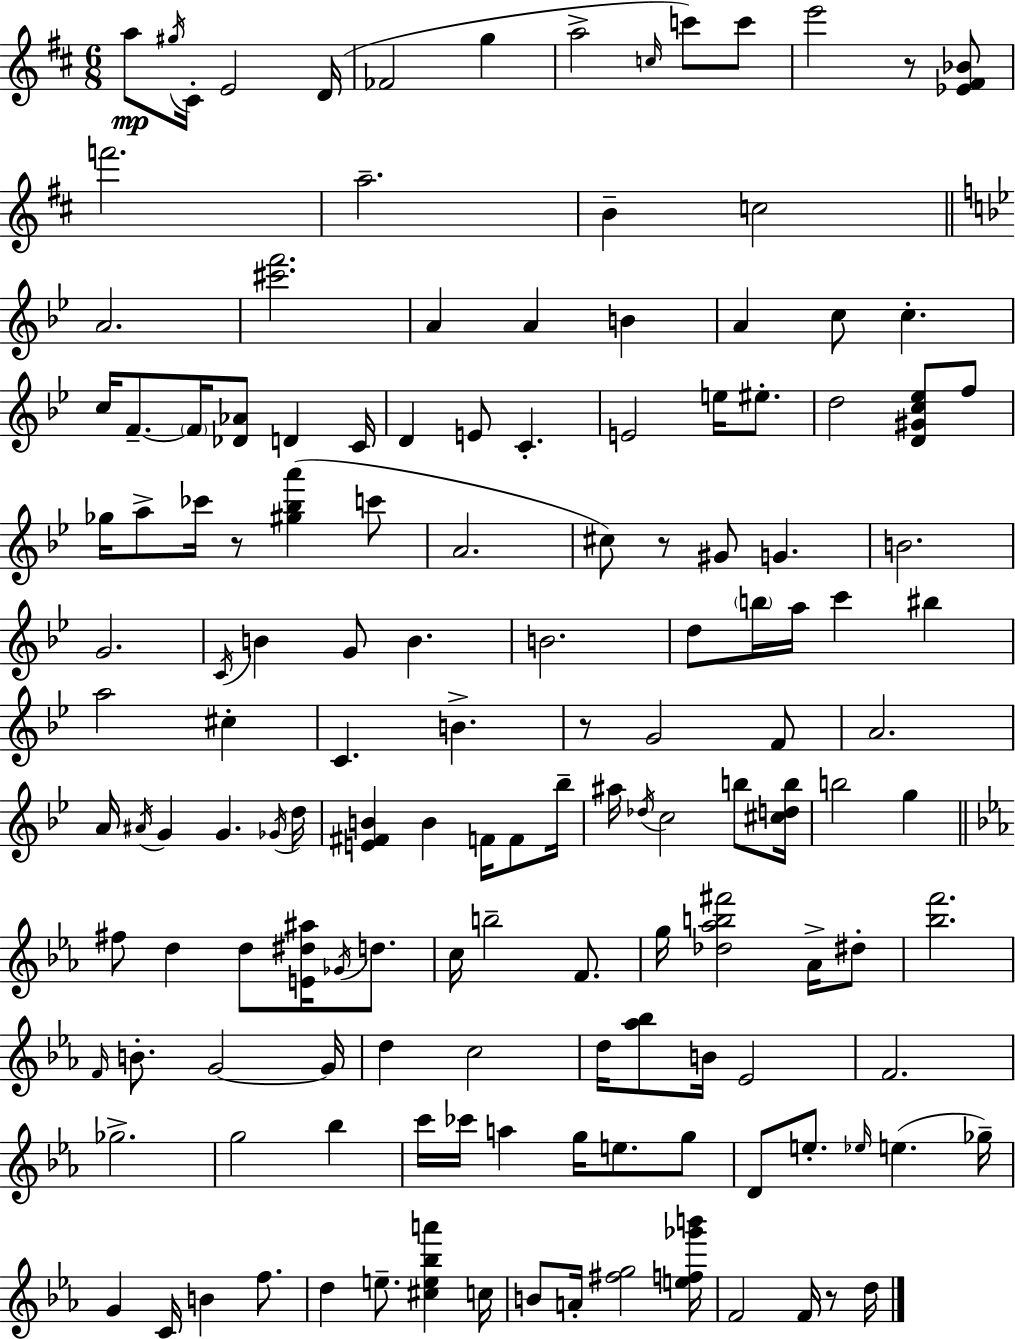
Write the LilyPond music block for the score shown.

{
  \clef treble
  \numericTimeSignature
  \time 6/8
  \key d \major
  a''8\mp \acciaccatura { gis''16 } cis'16-. e'2 d'16( | fes'2 g''4 | a''2-> \grace { c''16 } c'''8) c'''8 | e'''2 r8 <ees' fis' bes'>8 | \break f'''2. | a''2.-- | b'4-- c''2 | \bar "||" \break \key bes \major a'2. | <cis''' f'''>2. | a'4 a'4 b'4 | a'4 c''8 c''4.-. | \break c''16 f'8.--~ \parenthesize f'16 <des' aes'>8 d'4 c'16 | d'4 e'8 c'4.-. | e'2 e''16 eis''8.-. | d''2 <d' gis' c'' ees''>8 f''8 | \break ges''16 a''8-> ces'''16 r8 <gis'' bes'' a'''>4( c'''8 | a'2. | cis''8) r8 gis'8 g'4. | b'2. | \break g'2. | \acciaccatura { c'16 } b'4 g'8 b'4. | b'2. | d''8 \parenthesize b''16 a''16 c'''4 bis''4 | \break a''2 cis''4-. | c'4. b'4.-> | r8 g'2 f'8 | a'2. | \break a'16 \acciaccatura { ais'16 } g'4 g'4. \acciaccatura { ges'16 } d''16 | <e' fis' b'>4 b'4 f'16 f'8 bes''16-- | ais''16 \acciaccatura { des''16 } c''2 b''8 <cis'' d'' b''>16 | b''2 g''4 | \break \bar "||" \break \key ees \major fis''8 d''4 d''8 <e' dis'' ais''>16 \acciaccatura { ges'16 } d''8. | c''16 b''2-- f'8. | g''16 <des'' aes'' b'' fis'''>2 aes'16-> dis''8-. | <bes'' f'''>2. | \break \grace { f'16 } b'8.-. g'2~ g'16 | d''4 c''2 | d''16 <aes'' bes''>8 b'16 ees'2 | f'2. | \break ges''2.-> | g''2 bes''4 | c'''16 ces'''16 a''4 g''16 e''8. g''8 | d'8 e''8.-. \grace { ees''16 }( e''4. ges''16--) | \break g'4 c'16 b'4 f''8. | d''4 e''8.-- <cis'' e'' bes'' a'''>4 c''16 | b'8 a'16-. <fis'' g''>2 <e'' f'' ges''' b'''>16 | f'2 f'16 r8 d''16 | \break \bar "|."
}